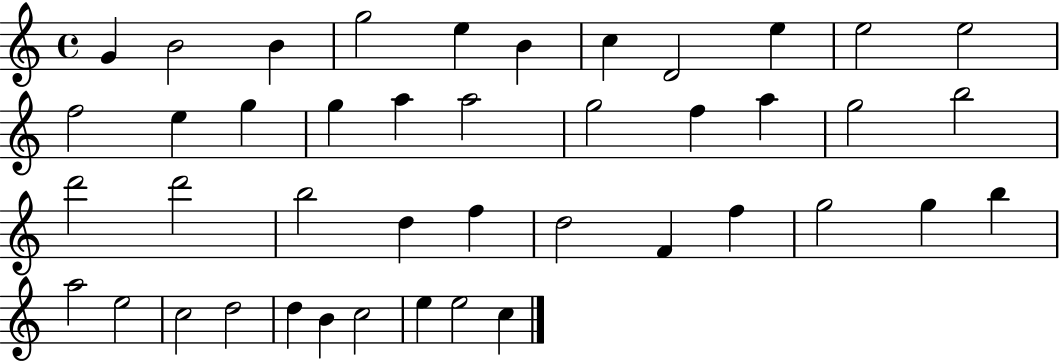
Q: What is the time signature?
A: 4/4